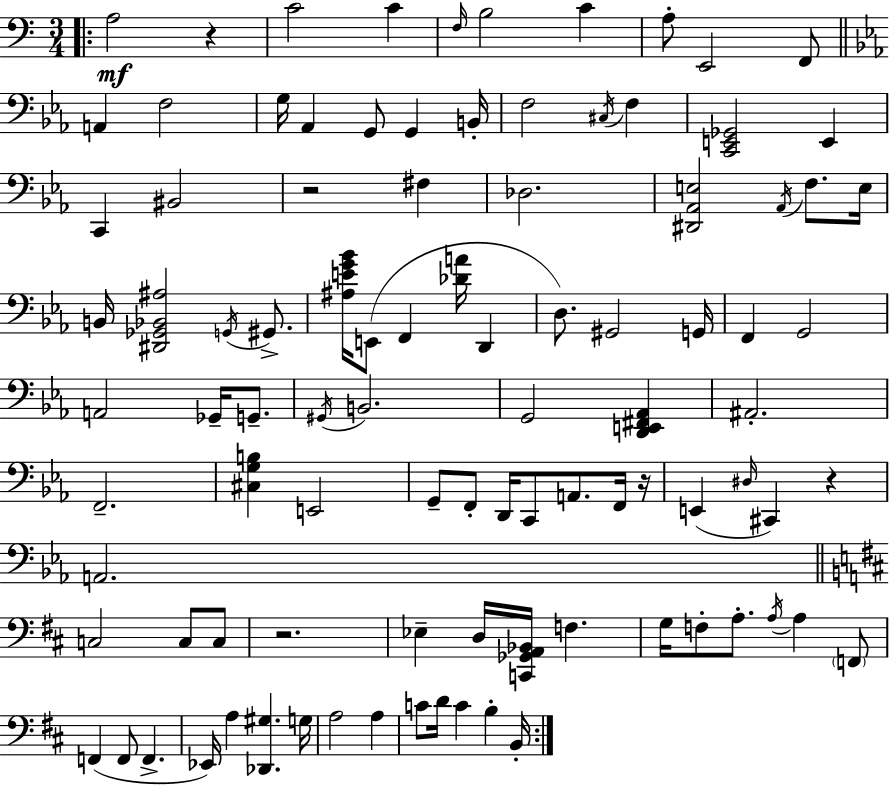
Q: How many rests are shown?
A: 5